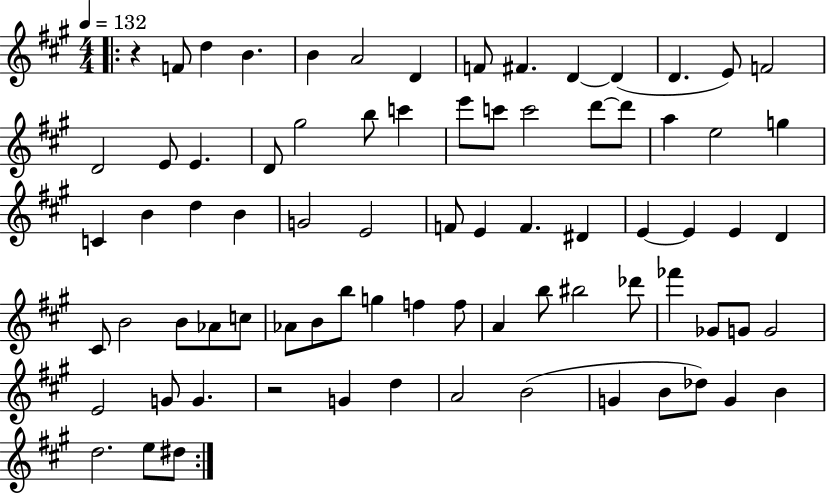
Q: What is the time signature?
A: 4/4